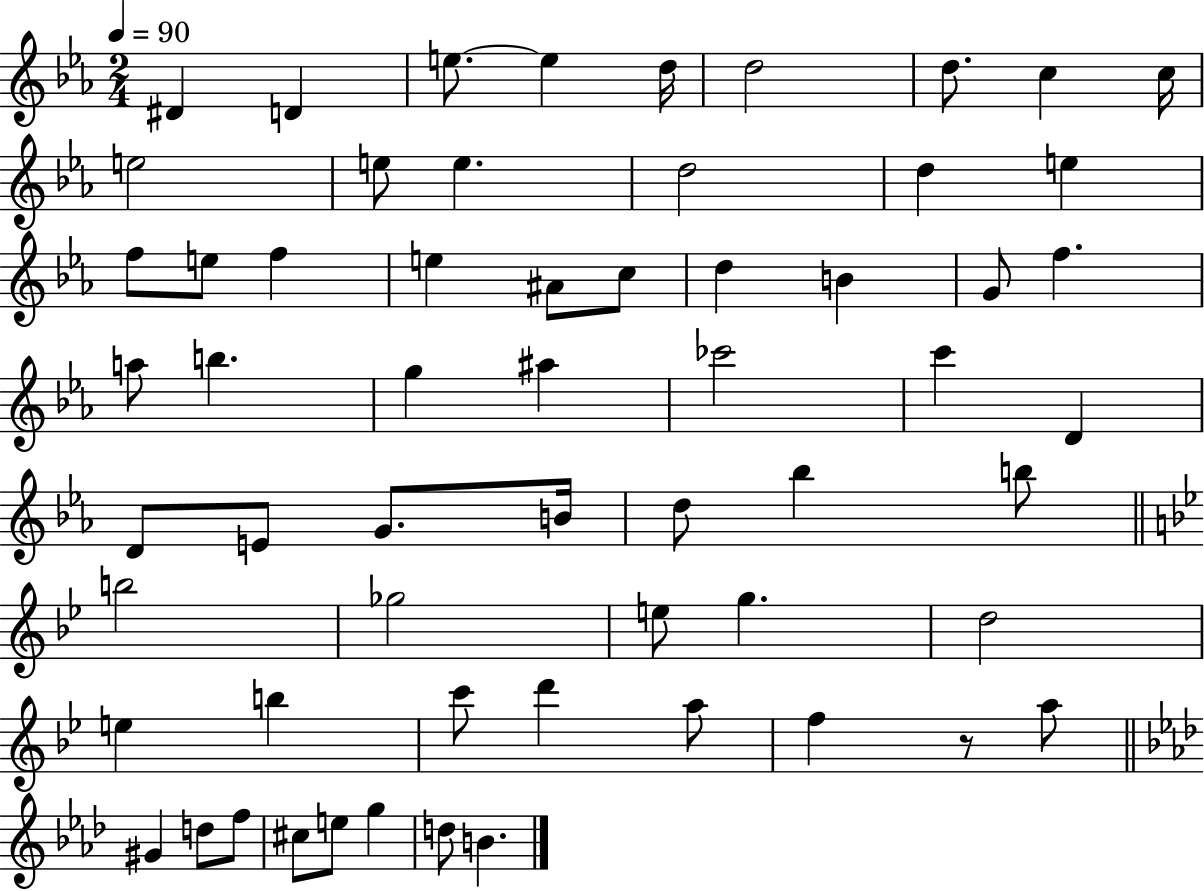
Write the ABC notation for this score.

X:1
T:
M:2/4
L:1/8
Q:1/4=90
K:Eb
^D2 =D2 | =e3/2- =e2 d/2 | d4 | d3/2 c2 c/2 |
=e4 | =e =e3 | d4 | d2 =e2 |
f =e f2 | =e2 ^A c | d2 =B2 | G f3 |
=a =b3 | g2 ^a2 | _c'4 | c'2 D2 |
D =E G3/2 =B/2 | d b2 =b ||
K:Bb
=b4 | _g4 | =e g3 | d4 |
=e2 =b2 | c' d'2 a | f2 z a ||
K:Ab
^G2 =d f | ^c =e g2 | =d =B3 |]